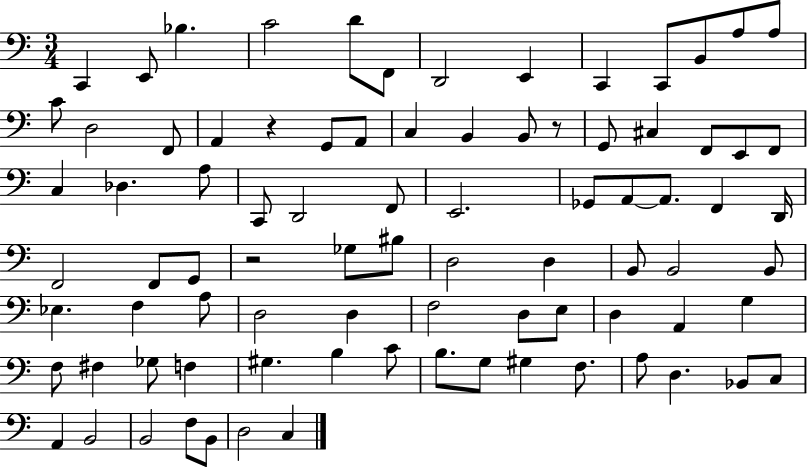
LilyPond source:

{
  \clef bass
  \numericTimeSignature
  \time 3/4
  \key c \major
  c,4 e,8 bes4. | c'2 d'8 f,8 | d,2 e,4 | c,4 c,8 b,8 a8 a8 | \break c'8 d2 f,8 | a,4 r4 g,8 a,8 | c4 b,4 b,8 r8 | g,8 cis4 f,8 e,8 f,8 | \break c4 des4. a8 | c,8 d,2 f,8 | e,2. | ges,8 a,8~ a,8. f,4 d,16 | \break f,2 f,8 g,8 | r2 ges8 bis8 | d2 d4 | b,8 b,2 b,8 | \break ees4. f4 a8 | d2 d4 | f2 d8 e8 | d4 a,4 g4 | \break f8 fis4 ges8 f4 | gis4. b4 c'8 | b8. g8 gis4 f8. | a8 d4. bes,8 c8 | \break a,4 b,2 | b,2 f8 b,8 | d2 c4 | \bar "|."
}